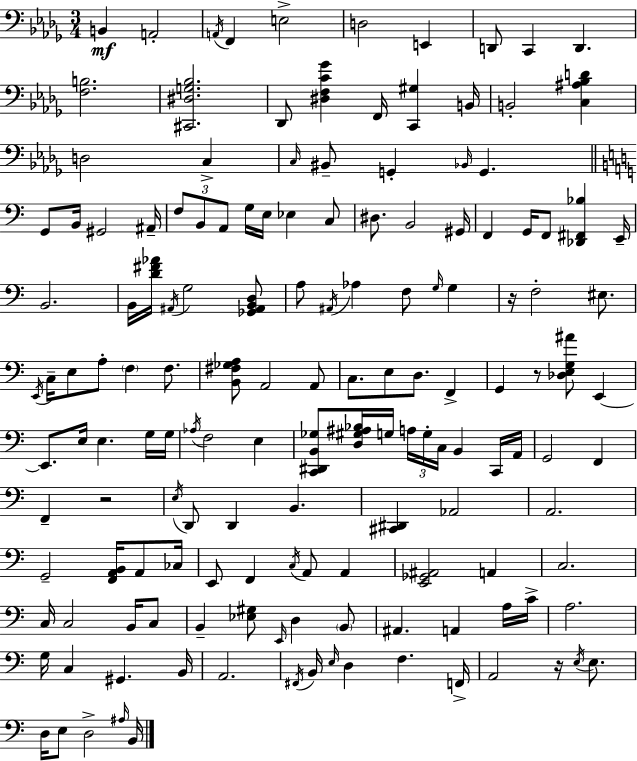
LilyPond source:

{
  \clef bass
  \numericTimeSignature
  \time 3/4
  \key bes \minor
  b,4\mf a,2-. | \acciaccatura { a,16 } f,4 e2-> | d2 e,4 | d,8 c,4 d,4. | \break <f b>2. | <cis, dis g bes>2. | des,8 <dis f c' ges'>4 f,16 <c, gis>4 b,16 | b,2-. <c ais bes d'>4 | \break d2 c4-> | \grace { c16 } bis,8-- g,4-. \grace { bes,16 } g,4. | \bar "||" \break \key c \major g,8 b,16 gis,2 ais,16-- | \tuplet 3/2 { f8 b,8 a,8 } g16 e16 ees4 c8 | dis8. b,2 gis,16 | f,4 g,16 f,8 <des, fis, bes>4 e,16-- | \break b,2. | b,16 <d' fis' aes'>16 \acciaccatura { ais,16 } g2 <ges, ais, b, d>8 | a8 \acciaccatura { ais,16 } aes4 f8 \grace { g16 } g4 | r16 f2-. eis8. | \break \acciaccatura { e,16 } c16-- e8 a8-. \parenthesize f4 f8. | <b, fis ges a>8 a,2 a,8 | c8. e8 d8. f,4-> | g,4 r8 <des e g ais'>8 e,4~ | \break e,8. e16 e4. g16 g16 | \acciaccatura { aes16 } f2 e4 | <c, dis, b, ges>8 <d gis ais bes>16 g16 \tuplet 3/2 { a16 g16-. c16 } b,4 c,16 a,16 | g,2 f,4 | \break f,4-- r2 | \acciaccatura { e16 } d,8 d,4 b,4. | <cis, dis,>4 aes,2 | a,2. | \break g,2-- <f, a, b,>16 a,8 ces16 | e,8 f,4 \acciaccatura { c16 } a,8 a,4 | <e, ges, ais,>2 a,4 | c2. | \break c16 c2 b,16 c8 | b,4-- <ees gis>8 \grace { e,16 } d4 \parenthesize b,8 | ais,4. a,4 a16 c'16-> | a2. | \break g16 c4 gis,4. b,16 | a,2. | \acciaccatura { fis,16 } b,16 \grace { e16 } d4 f4. f,16-> | a,2 r16 \acciaccatura { e16 } e8. | \break d16 e8 d2-> \grace { ais16 } b,16 | \bar "|."
}